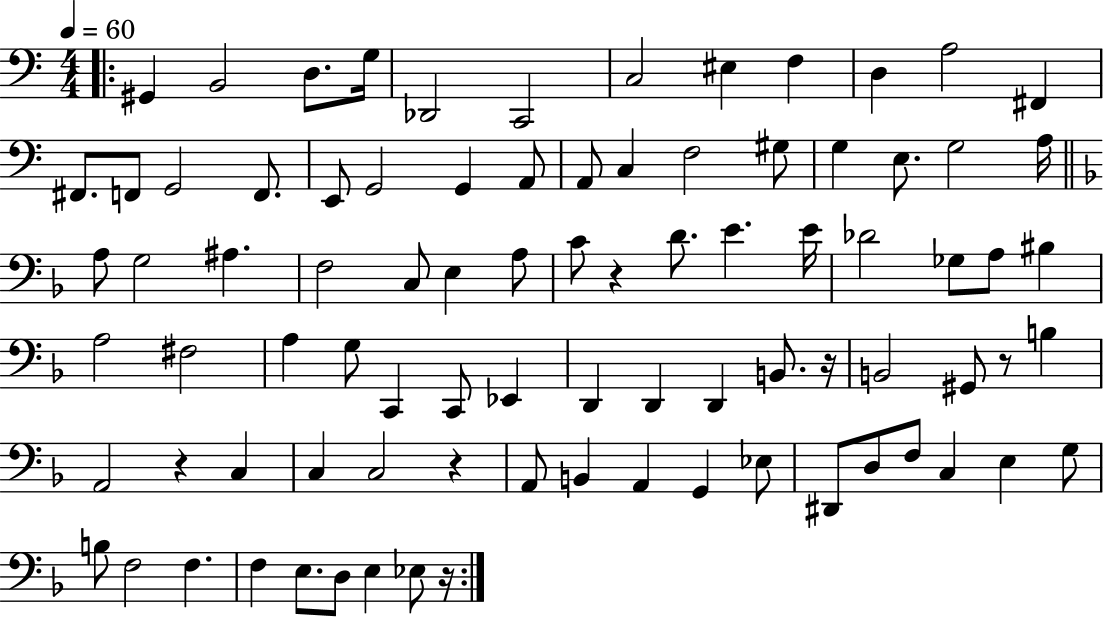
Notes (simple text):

G#2/q B2/h D3/e. G3/s Db2/h C2/h C3/h E#3/q F3/q D3/q A3/h F#2/q F#2/e. F2/e G2/h F2/e. E2/e G2/h G2/q A2/e A2/e C3/q F3/h G#3/e G3/q E3/e. G3/h A3/s A3/e G3/h A#3/q. F3/h C3/e E3/q A3/e C4/e R/q D4/e. E4/q. E4/s Db4/h Gb3/e A3/e B#3/q A3/h F#3/h A3/q G3/e C2/q C2/e Eb2/q D2/q D2/q D2/q B2/e. R/s B2/h G#2/e R/e B3/q A2/h R/q C3/q C3/q C3/h R/q A2/e B2/q A2/q G2/q Eb3/e D#2/e D3/e F3/e C3/q E3/q G3/e B3/e F3/h F3/q. F3/q E3/e. D3/e E3/q Eb3/e R/s